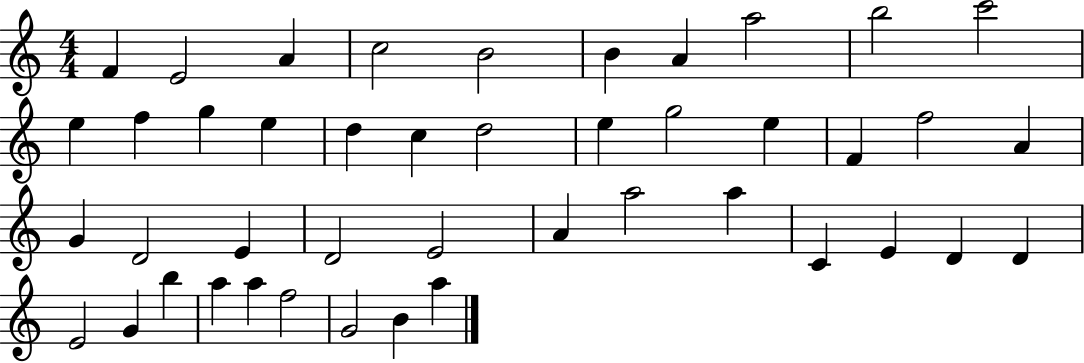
F4/q E4/h A4/q C5/h B4/h B4/q A4/q A5/h B5/h C6/h E5/q F5/q G5/q E5/q D5/q C5/q D5/h E5/q G5/h E5/q F4/q F5/h A4/q G4/q D4/h E4/q D4/h E4/h A4/q A5/h A5/q C4/q E4/q D4/q D4/q E4/h G4/q B5/q A5/q A5/q F5/h G4/h B4/q A5/q